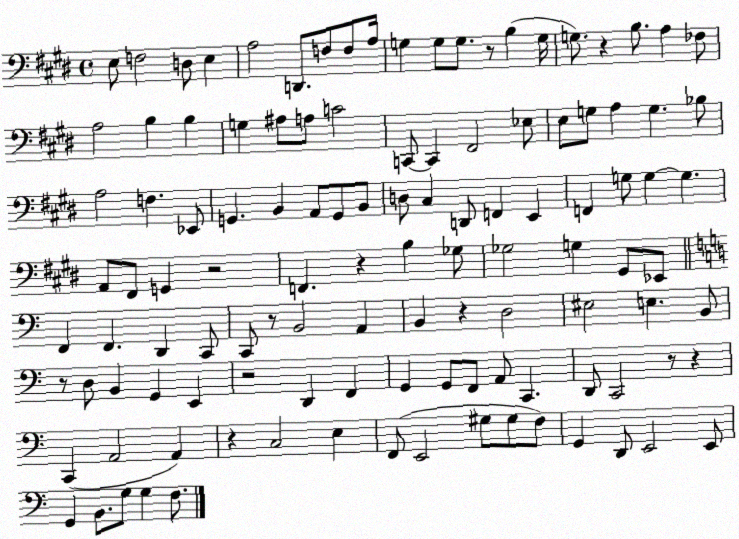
X:1
T:
M:C
L:1/8
K:E clef=bass
E, =F,4 =D, E,2 | A,4 =D,,3/2 =F, =F, A,/2 | =G,2 =G, =G,3/2 z (B,2 =G,/2 | =G,3/2) z2 B,3/2 A,2 _F, |
A,4 B,2 B,2 | =G,2 ^A, =A, =C4 | =C,,- =C,,2 F,,4 _E, | E, =G, A,2 =G,3 _B, |
A,4 =F,3 _E,, | =G,,3 B,,2 A,, =G,, B,, | =D, C,2 =D,, =F,,2 E,,2 | =F,,2 =G, =G,2- =G,3 |
A,, F,, =G,,2 z4 | =F,,3 z2 B,2 _G, | _G,4 =G,2 ^G,, _E,, ||
K:C clef=bass
F,,2 F,,3 D,,2 C,, | C,, z B,,4 A,,2 | B,,2 z2 D,4 | ^E,4 =E,3 B,, |
z D, B,,2 G,,2 E,,2 | z4 D,,2 F,,2 | G,,2 G,, F,, A,, C,,3 | D,, C,,4 z z2 |
(C,,2 A,,4 A,,2) | z2 C,4 E,2 | (F,, E,,4 ^G, ^G, F,) | G,,2 D,, E,,4 E,, |
G,,2 B,,3/2 G, G,2 F,3/2 |]